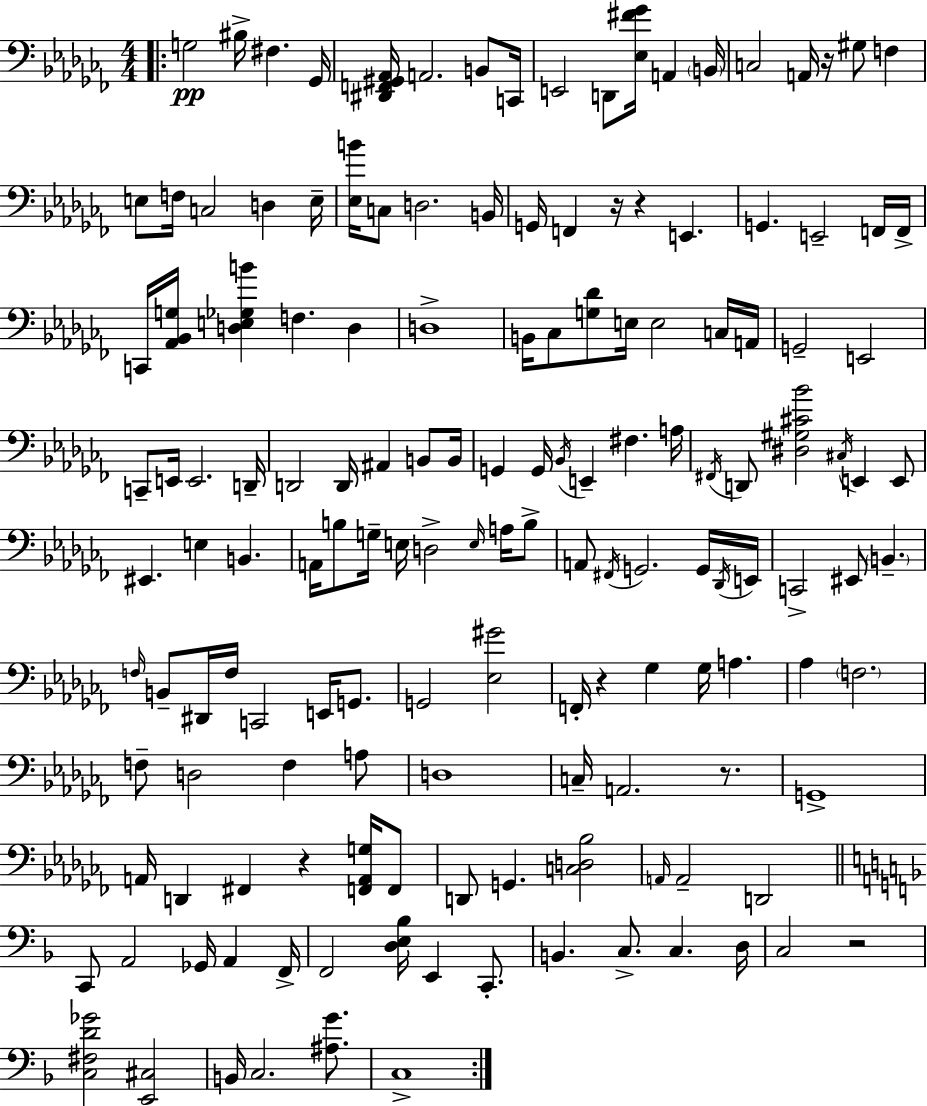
G3/h B#3/s F#3/q. Gb2/s [D#2,F2,G#2,Ab2]/s A2/h. B2/e C2/s E2/h D2/e [Eb3,F#4,Gb4]/s A2/q B2/s C3/h A2/s R/s G#3/e F3/q E3/e F3/s C3/h D3/q E3/s [Eb3,B4]/s C3/e D3/h. B2/s G2/s F2/q R/s R/q E2/q. G2/q. E2/h F2/s F2/s C2/s [Ab2,Bb2,G3]/s [D3,E3,Gb3,B4]/q F3/q. D3/q D3/w B2/s Cb3/e [G3,Db4]/e E3/s E3/h C3/s A2/s G2/h E2/h C2/e E2/s E2/h. D2/s D2/h D2/s A#2/q B2/e B2/s G2/q G2/s {Bb2/s} E2/q F#3/q. A3/s {F#2/s} D2/e [D#3,G#3,C#4,Bb4]/h {C#3/s} E2/q E2/e E#2/q. E3/q B2/q. A2/s B3/e G3/s E3/s D3/h {E3/s} A3/s B3/e A2/e {F#2/s} G2/h. G2/s {Db2/s} E2/s C2/h E#2/e B2/q. {F3/s} B2/e D#2/s F3/s C2/h E2/s G2/e. G2/h [Eb3,G#4]/h F2/s R/q Gb3/q Gb3/s A3/q. Ab3/q F3/h. F3/e D3/h F3/q A3/e D3/w C3/s A2/h. R/e. G2/w A2/s D2/q F#2/q R/q [F2,A2,G3]/s F2/e D2/e G2/q. [C3,D3,Bb3]/h {A2/s} A2/h D2/h C2/e A2/h Gb2/s A2/q F2/s F2/h [D3,E3,Bb3]/s E2/q C2/e. B2/q. C3/e. C3/q. D3/s C3/h R/h [C3,F#3,D4,Gb4]/h [E2,C#3]/h B2/s C3/h. [A#3,G4]/e. C3/w